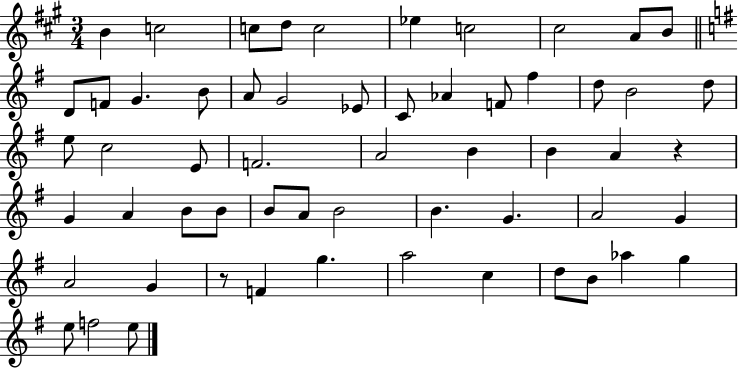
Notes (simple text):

B4/q C5/h C5/e D5/e C5/h Eb5/q C5/h C#5/h A4/e B4/e D4/e F4/e G4/q. B4/e A4/e G4/h Eb4/e C4/e Ab4/q F4/e F#5/q D5/e B4/h D5/e E5/e C5/h E4/e F4/h. A4/h B4/q B4/q A4/q R/q G4/q A4/q B4/e B4/e B4/e A4/e B4/h B4/q. G4/q. A4/h G4/q A4/h G4/q R/e F4/q G5/q. A5/h C5/q D5/e B4/e Ab5/q G5/q E5/e F5/h E5/e